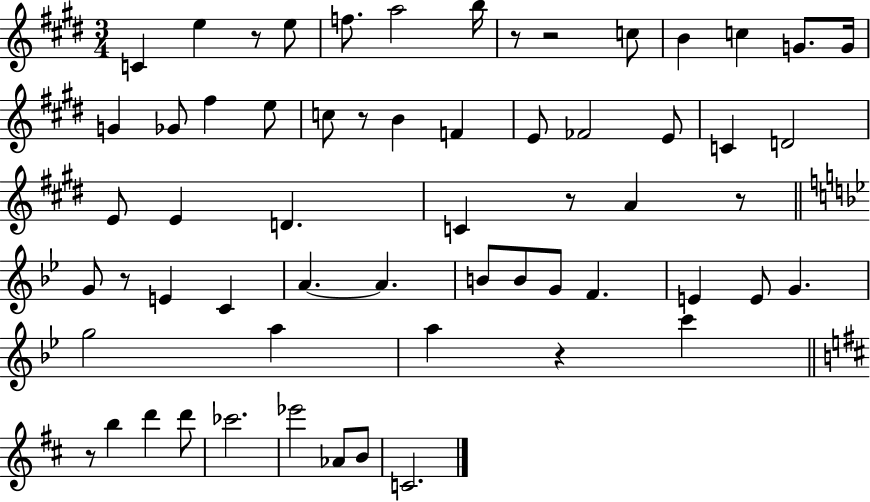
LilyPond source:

{
  \clef treble
  \numericTimeSignature
  \time 3/4
  \key e \major
  c'4 e''4 r8 e''8 | f''8. a''2 b''16 | r8 r2 c''8 | b'4 c''4 g'8. g'16 | \break g'4 ges'8 fis''4 e''8 | c''8 r8 b'4 f'4 | e'8 fes'2 e'8 | c'4 d'2 | \break e'8 e'4 d'4. | c'4 r8 a'4 r8 | \bar "||" \break \key bes \major g'8 r8 e'4 c'4 | a'4.~ a'4. | b'8 b'8 g'8 f'4. | e'4 e'8 g'4. | \break g''2 a''4 | a''4 r4 c'''4 | \bar "||" \break \key b \minor r8 b''4 d'''4 d'''8 | ces'''2. | ees'''2 aes'8 b'8 | c'2. | \break \bar "|."
}